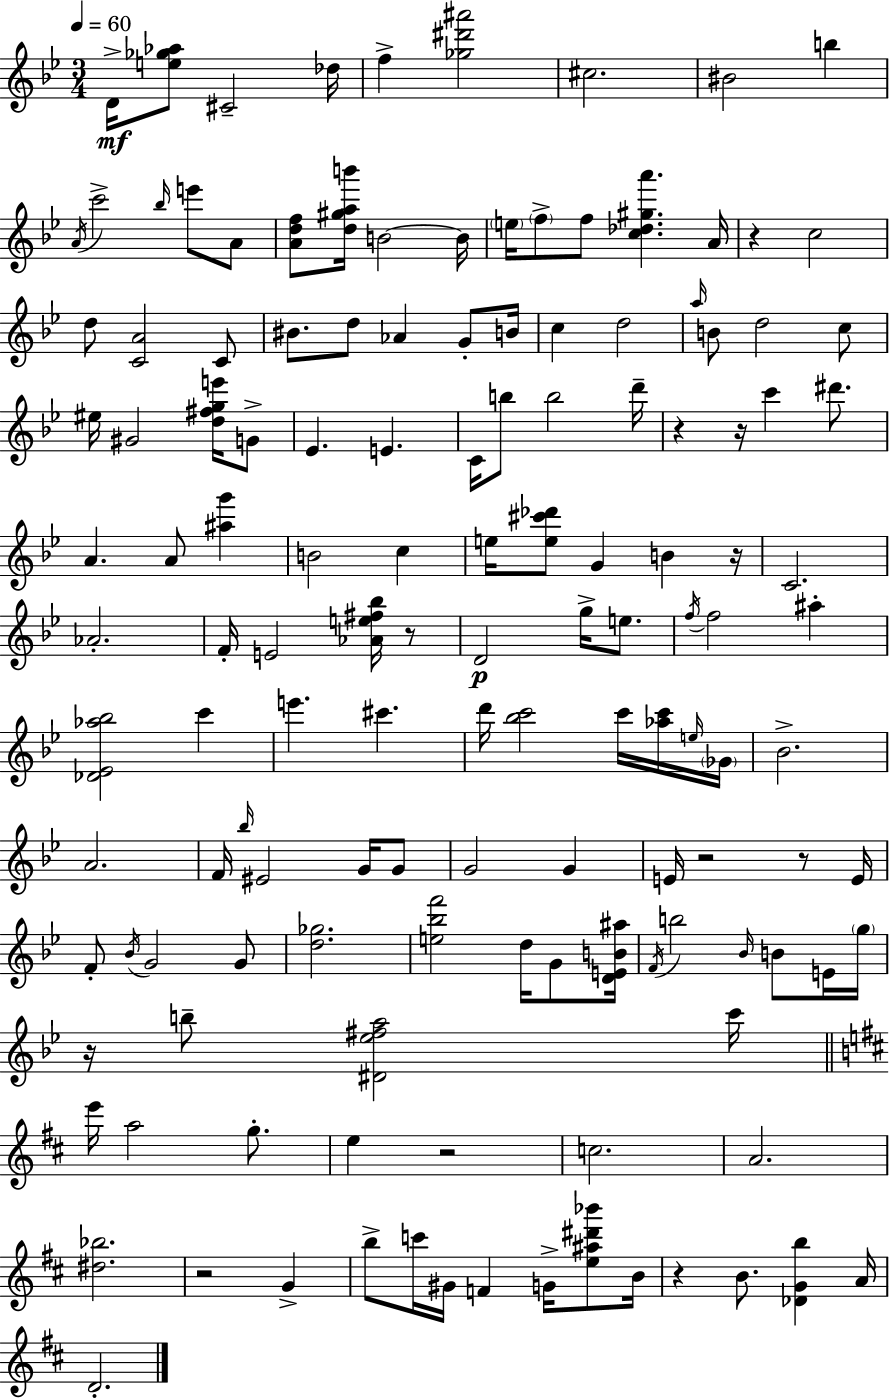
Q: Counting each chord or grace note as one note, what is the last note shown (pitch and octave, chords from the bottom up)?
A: D4